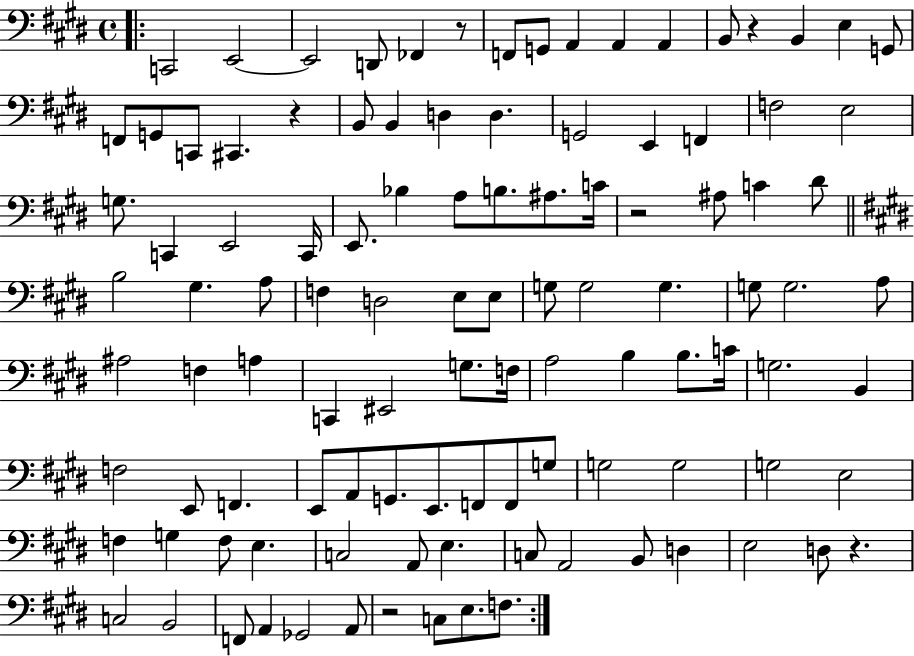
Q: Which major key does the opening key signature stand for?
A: E major